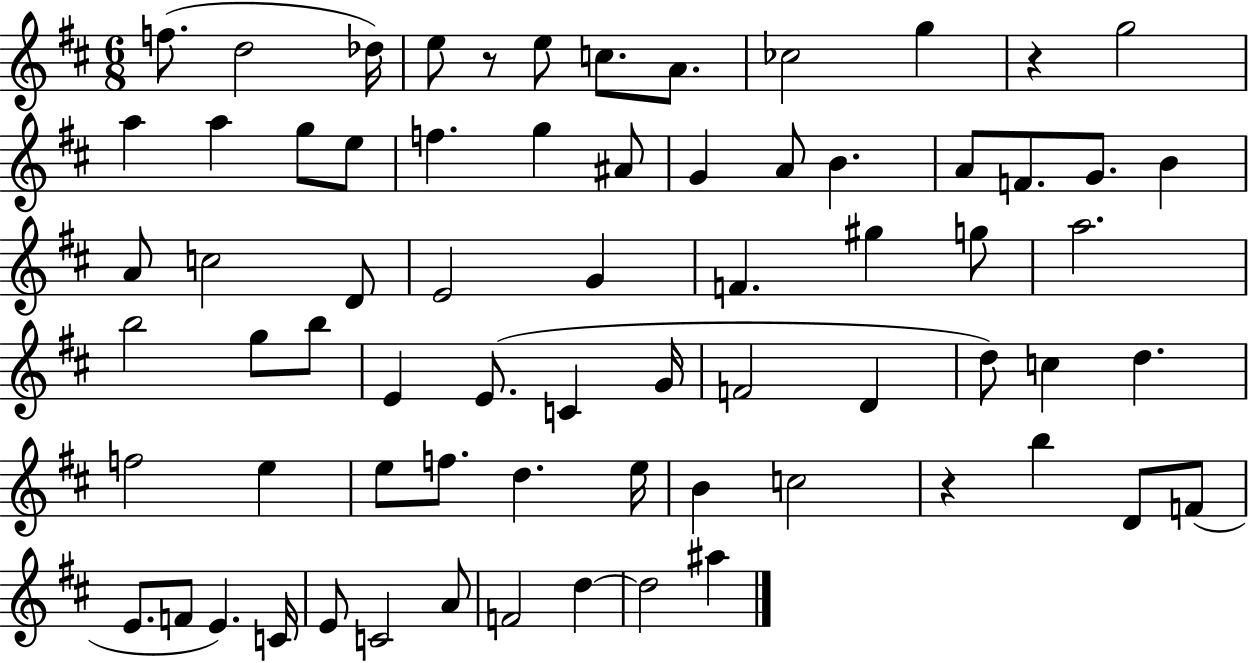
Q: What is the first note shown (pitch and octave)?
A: F5